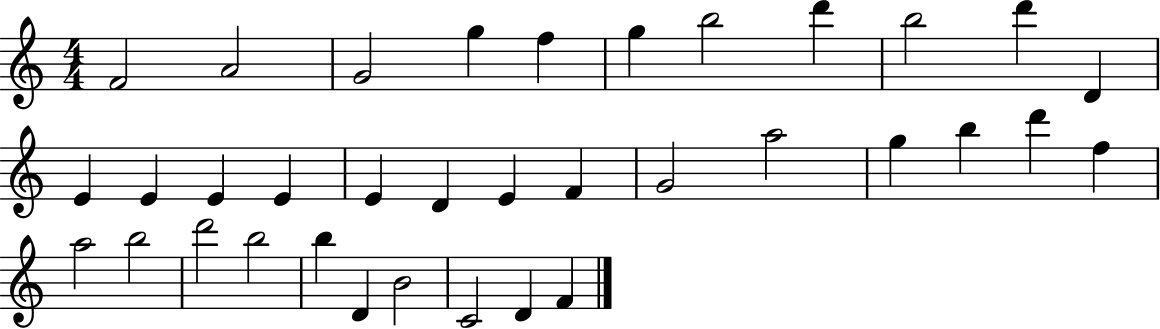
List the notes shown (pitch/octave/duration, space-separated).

F4/h A4/h G4/h G5/q F5/q G5/q B5/h D6/q B5/h D6/q D4/q E4/q E4/q E4/q E4/q E4/q D4/q E4/q F4/q G4/h A5/h G5/q B5/q D6/q F5/q A5/h B5/h D6/h B5/h B5/q D4/q B4/h C4/h D4/q F4/q